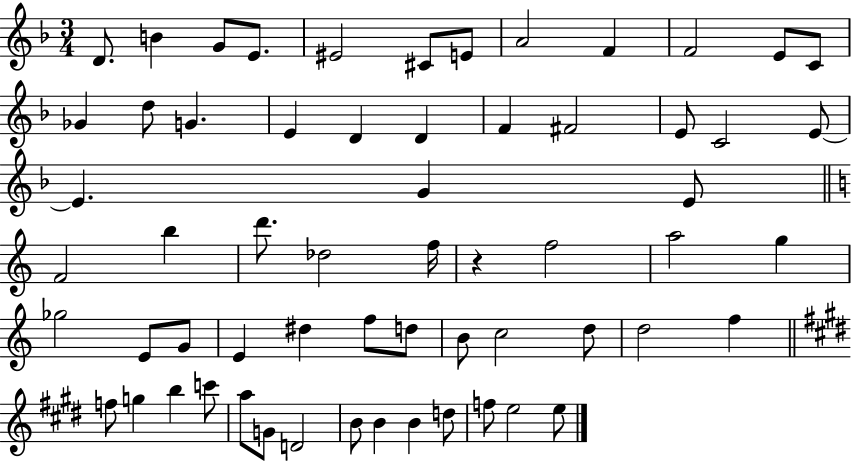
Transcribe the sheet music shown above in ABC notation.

X:1
T:
M:3/4
L:1/8
K:F
D3/2 =B2 G E3/2 | ^E4 ^C =E | A4 F2 | F4 E C |
_G2 d =G3 | E2 D2 D2 | F2 ^F4 | E C4 E- |
E3 G2 E ||
K:C
F4 b2 | d'3/2 _d4 f/2 | z2 f4 | a4 g2 |
_g4 E =G | E2 ^d2 f =d | B c4 d | d4 f2 ||
K:E
=f =g2 b2 =c' | a =G =D4 | B B2 B2 =d | =f e4 e |]